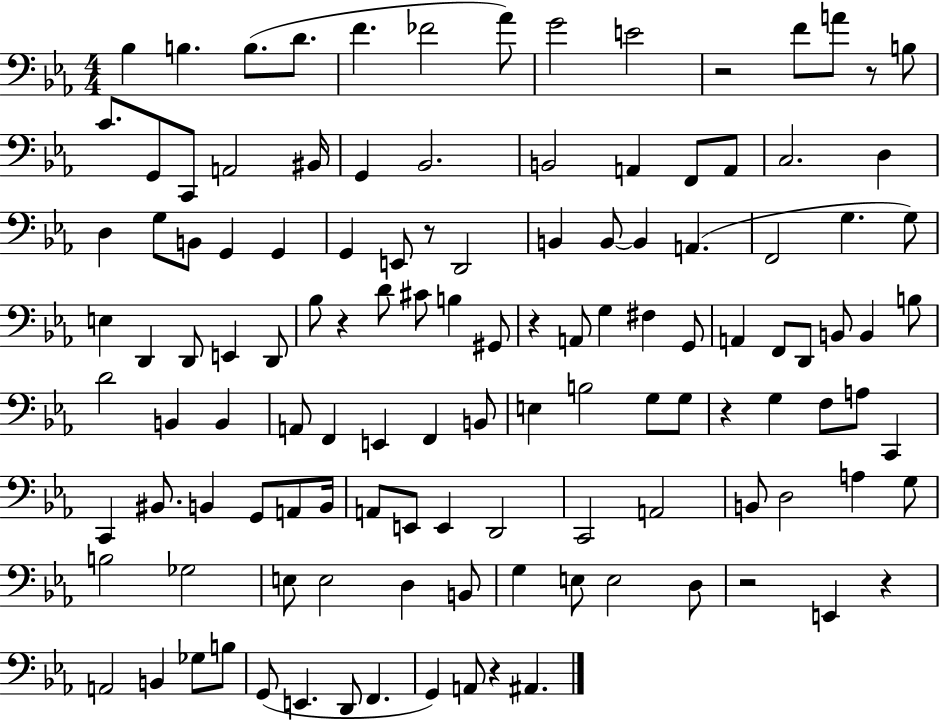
X:1
T:
M:4/4
L:1/8
K:Eb clef=bass
B,2 =B,3 (=B,3/2 D3/2 | F3 _F4 A) | G4 =E4 | z4 F =A z =B, |
C3/2 G,, C,, =A,,4 ^B,,/2 | G,,2 B,,6 | =B,,4 =A,,2 F,, =A,, | C,6 D,2 |
D,2 G, =B,, G,,2 G,,2 | G,,2 =E,, z D,,4 | =B,,2 =B,,- =B,,2 (=A,,3 | F,,4 G,3 G,) |
=E,2 D,,2 D,, =E,,2 D,, | B, z2 D ^C =B,2 ^G,, | z2 =A,, G,2 ^F,2 G,, | =A,,2 F,, D,, =B,, =B,,2 =B, |
D4 =B,,2 =B,,2 | =A,, F,,2 =E,,2 F,,2 =B,, | =E,2 =B,4 G, G, | z2 G,2 F, =A, C,,2 |
C,,2 ^B,,3/2 =B,,2 G,, =A,, =B,,/2 | =A,, =E,, =E,,2 D,,4 | C,,4 =A,,4 | =B,, D,4 =A,2 G, |
=B,4 _G,4 | =E, =E,4 D,2 =B,, | G,2 =E, =E,4 D, | z4 =E,,2 z2 |
=A,,4 =B,,2 _G, =B, | (G,, =E,,3 D,, F,,3 | G,,2) =A,, z2 ^A,,3 |]